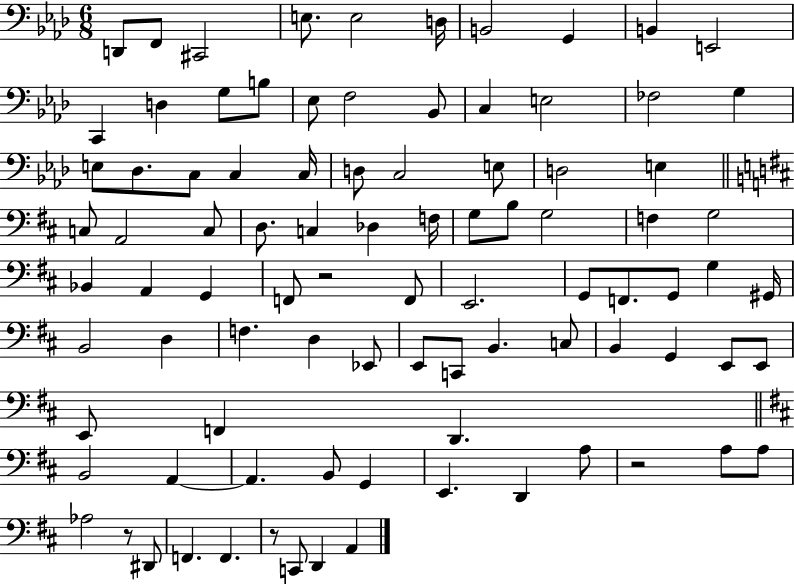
X:1
T:
M:6/8
L:1/8
K:Ab clef=bass
=D,, F,, ^C,,4 | =E,3/2 =E,4 =D,/2 | =B,,4 G,,2 | =B,,2 =E,,4 |
C,,2 =D,2 G, =B, | E, F,4 B,, | C,2 =E,4 | _F,4 G,2 |
=E, D,3/2 C, C,2 C,/2 | =D, C,4 =E, | =D,4 =E,2 ||
K:Bm clef=bass
=C, A,,4 =C, | D,3/2 =C,2 _D,2 =F,/2 | G, B, G,4 | =F,2 G,4 |
_B,,2 A,,2 G,,2 | =F,, z4 =F,, | E,,6 | G,, =F,,3/2 G,, G,2 ^G,,/2 |
B,,4 D,2 | =F,3 D,2 _E,, | E,, =C,, B,,3 =C, | B,,2 G,,2 E,, E,, |
E,, =F,,2 D,,3 ||
K:Bm clef=bass
B,,4 A,,2- | A,,3 B,, G,,2 | E,,3 D,,2 A, | z4 A, A, |
_A,4 z ^D,, | =F,,3 =F,,3 | z =C,, D,,2 A,,2 |]